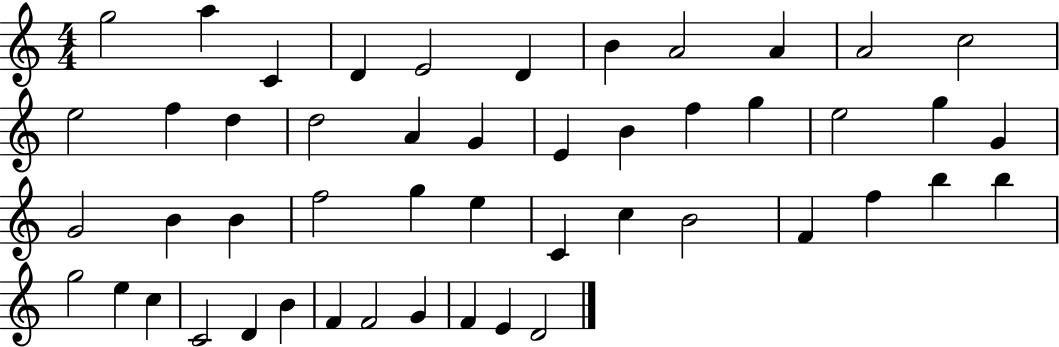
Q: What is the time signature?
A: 4/4